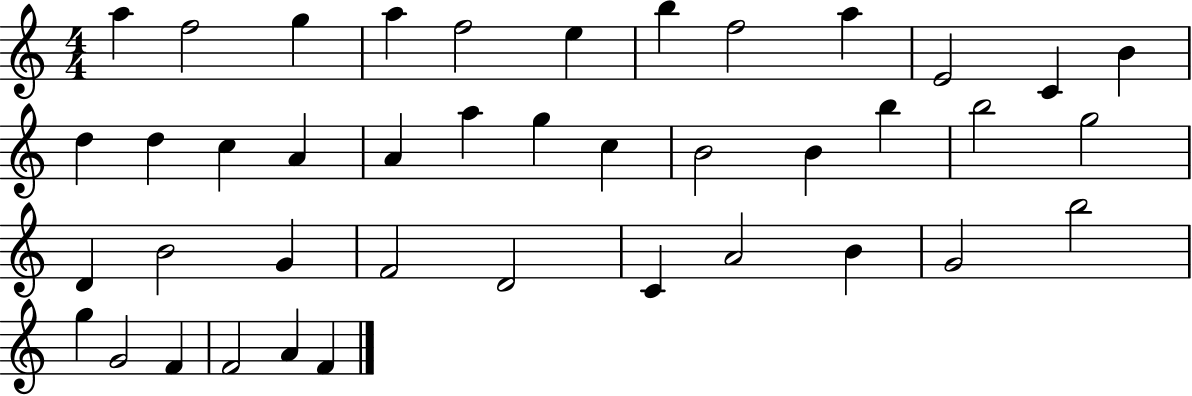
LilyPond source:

{
  \clef treble
  \numericTimeSignature
  \time 4/4
  \key c \major
  a''4 f''2 g''4 | a''4 f''2 e''4 | b''4 f''2 a''4 | e'2 c'4 b'4 | \break d''4 d''4 c''4 a'4 | a'4 a''4 g''4 c''4 | b'2 b'4 b''4 | b''2 g''2 | \break d'4 b'2 g'4 | f'2 d'2 | c'4 a'2 b'4 | g'2 b''2 | \break g''4 g'2 f'4 | f'2 a'4 f'4 | \bar "|."
}